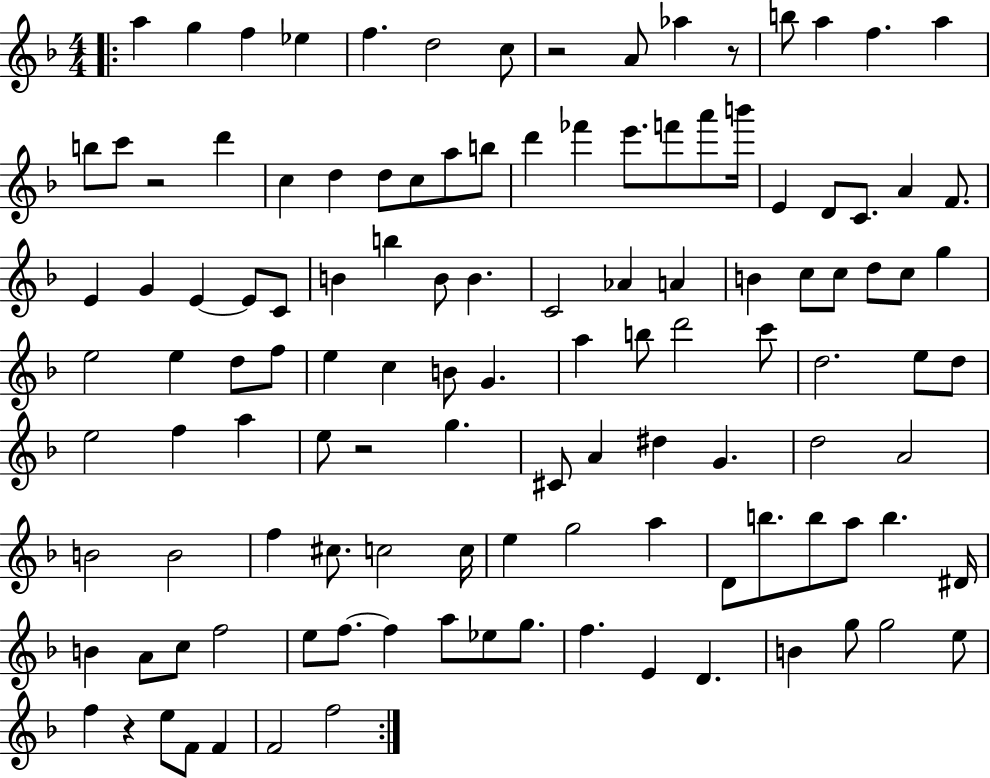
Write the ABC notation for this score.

X:1
T:
M:4/4
L:1/8
K:F
|: a2 g2 f2 _e2 | f3 d4 c | z4 A _a2 z | =b a2 f3 a2 |
=b c' z4 d'2 | c2 d2 d c a =b | d'2 _f'2 e'3/2 =f' a' =b'/2 | E2 D C3/2 A2 F3/2 |
E2 G2 E2- E C | =B2 =b2 =B =B3 | C4 _A2 =A2 | =B2 c c d c g2 |
e4 e2 d f | e2 c2 =B G3 | a2 =b d'4 c' | d6 e d |
e4 f2 a2 | e z4 g3 | ^C A2 ^d2 G3 | d4 A4 |
=B4 =B4 | f2 ^c3/2 =c4 =c/2 | e2 g4 a2 | D =b3/2 =b a =b3 ^D/2 |
=B2 A c f4 | e f3/2- f2 a _e g3/2 | f3 E2 D3 | =B2 g g4 e |
f2 z2 e F F2 | F4 f4 :|